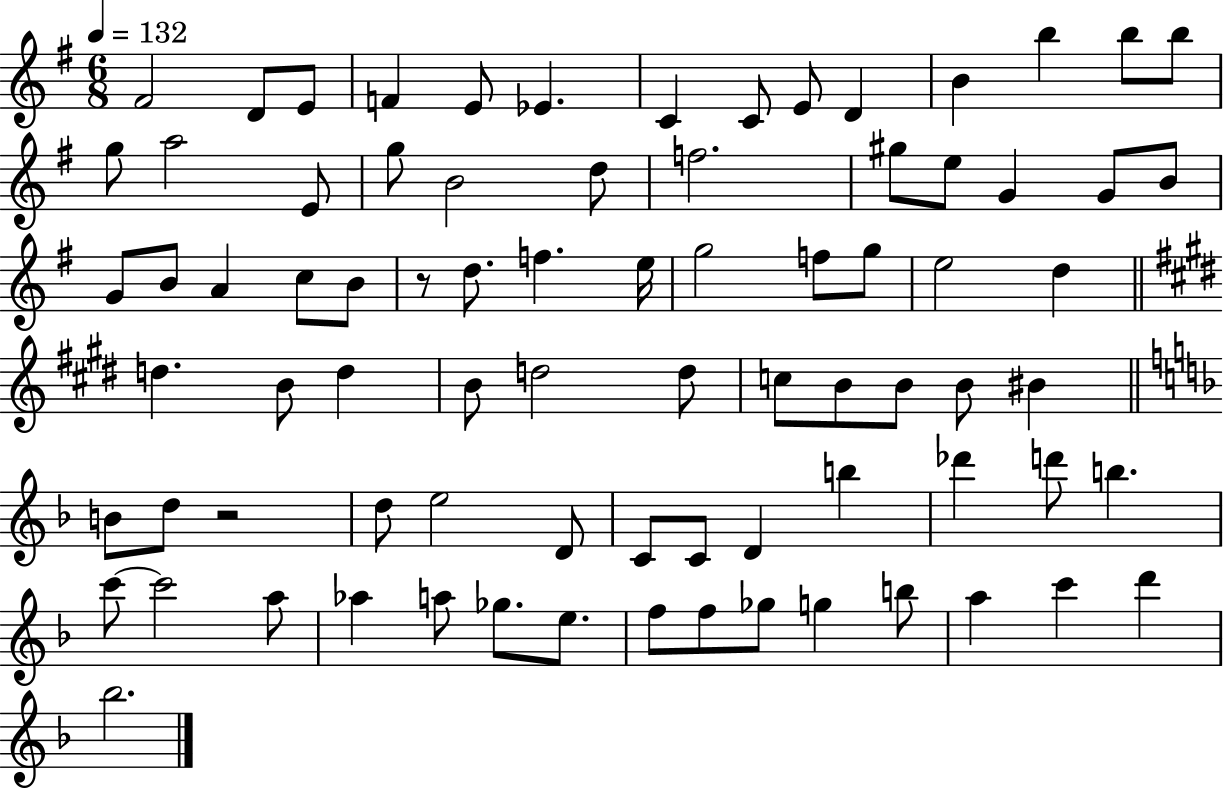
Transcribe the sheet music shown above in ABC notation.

X:1
T:
M:6/8
L:1/8
Q:1/4=132
K:G
F4 D E | =F2 E _E3 | C2 C E D2 | B2 b2 b b |
g a4 E | g B4 d | =f6 | ^g e =G2 =G B |
G B A2 c B | z d3/2 =f3 e/2 | g4 =f g | e4 d2 ||
K:E
=d3 B =d2 | B =d4 =d | =c B B B ^B2 ||
K:F
=B d z4 | d e4 D | C C D2 =b2 | _d'2 =d' =b3 |
c'- c'4 a | _a2 =a _g3/2 e3/2 | f f _g =g2 =b | a2 c'2 d'2 |
b6 |]